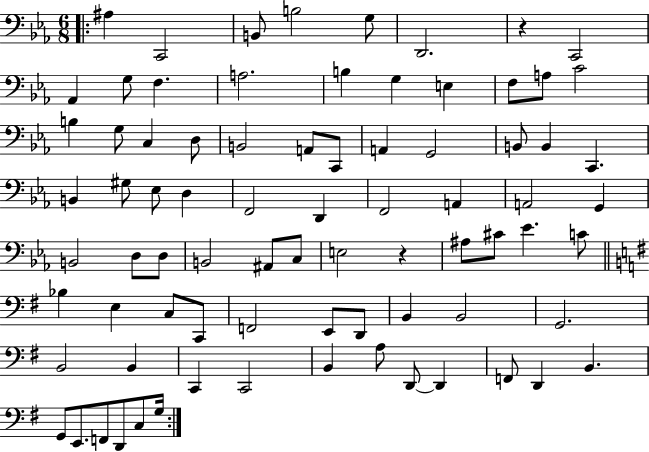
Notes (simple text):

A#3/q C2/h B2/e B3/h G3/e D2/h. R/q C2/h Ab2/q G3/e F3/q. A3/h. B3/q G3/q E3/q F3/e A3/e C4/h B3/q G3/e C3/q D3/e B2/h A2/e C2/e A2/q G2/h B2/e B2/q C2/q. B2/q G#3/e Eb3/e D3/q F2/h D2/q F2/h A2/q A2/h G2/q B2/h D3/e D3/e B2/h A#2/e C3/e E3/h R/q A#3/e C#4/e Eb4/q. C4/e Bb3/q E3/q C3/e C2/e F2/h E2/e D2/e B2/q B2/h G2/h. B2/h B2/q C2/q C2/h B2/q A3/e D2/e D2/q F2/e D2/q B2/q. G2/e E2/e. F2/e D2/e C3/e G3/s